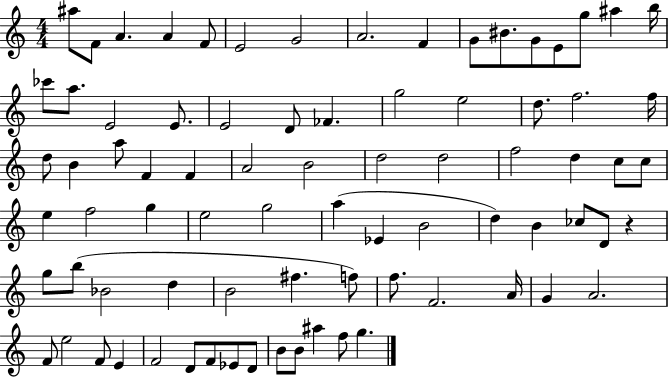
{
  \clef treble
  \numericTimeSignature
  \time 4/4
  \key c \major
  ais''8 f'8 a'4. a'4 f'8 | e'2 g'2 | a'2. f'4 | g'8 bis'8. g'8 e'8 g''8 ais''4 b''16 | \break ces'''8 a''8. e'2 e'8. | e'2 d'8 fes'4. | g''2 e''2 | d''8. f''2. f''16 | \break d''8 b'4 a''8 f'4 f'4 | a'2 b'2 | d''2 d''2 | f''2 d''4 c''8 c''8 | \break e''4 f''2 g''4 | e''2 g''2 | a''4( ees'4 b'2 | d''4) b'4 ces''8 d'8 r4 | \break g''8 b''8( bes'2 d''4 | b'2 fis''4. f''8) | f''8. f'2. a'16 | g'4 a'2. | \break f'8 e''2 f'8 e'4 | f'2 d'8 f'8 ees'8 d'8 | b'8 b'8 ais''4 f''8 g''4. | \bar "|."
}